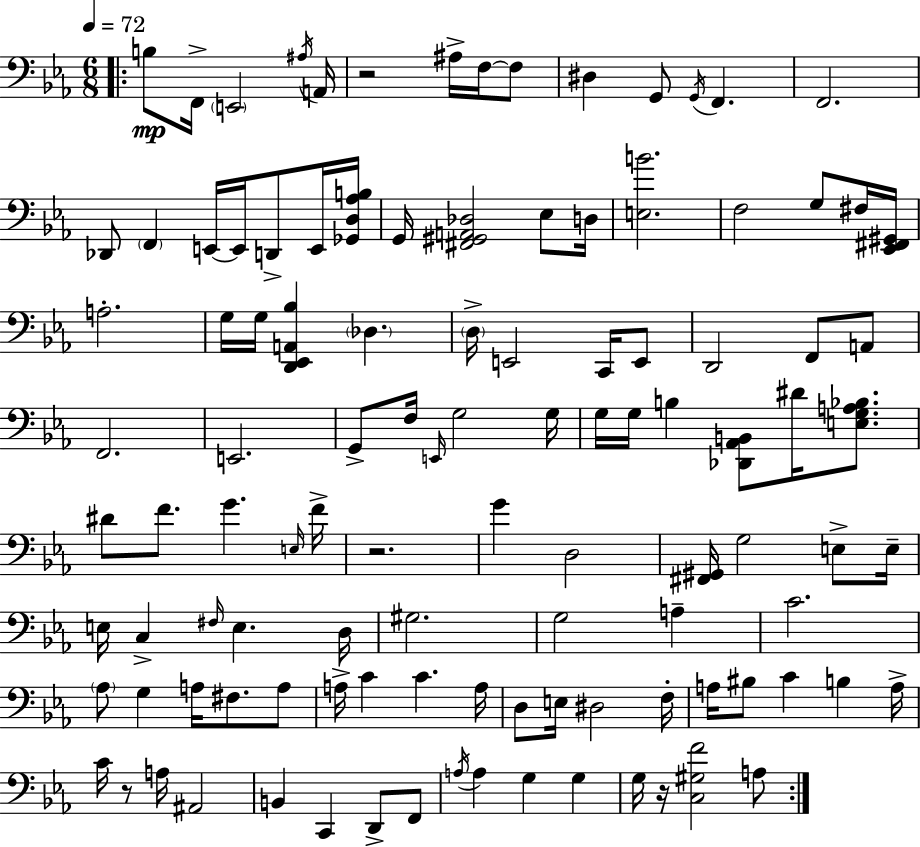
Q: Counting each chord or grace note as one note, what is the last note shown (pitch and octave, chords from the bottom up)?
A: A3